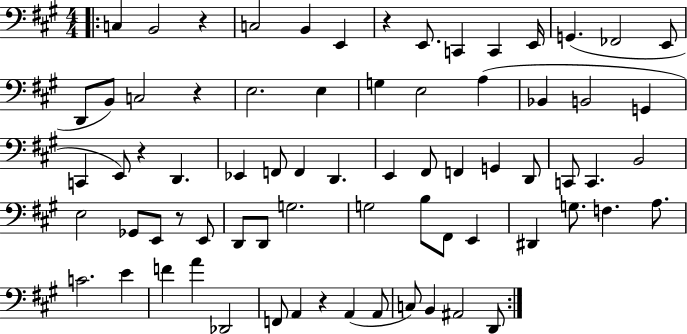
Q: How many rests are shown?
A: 6